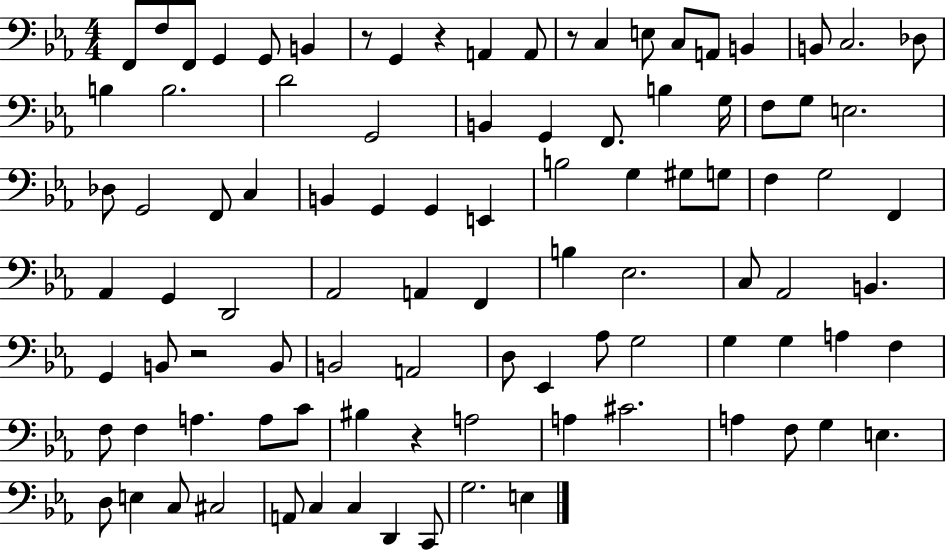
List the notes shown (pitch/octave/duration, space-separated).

F2/e F3/e F2/e G2/q G2/e B2/q R/e G2/q R/q A2/q A2/e R/e C3/q E3/e C3/e A2/e B2/q B2/e C3/h. Db3/e B3/q B3/h. D4/h G2/h B2/q G2/q F2/e. B3/q G3/s F3/e G3/e E3/h. Db3/e G2/h F2/e C3/q B2/q G2/q G2/q E2/q B3/h G3/q G#3/e G3/e F3/q G3/h F2/q Ab2/q G2/q D2/h Ab2/h A2/q F2/q B3/q Eb3/h. C3/e Ab2/h B2/q. G2/q B2/e R/h B2/e B2/h A2/h D3/e Eb2/q Ab3/e G3/h G3/q G3/q A3/q F3/q F3/e F3/q A3/q. A3/e C4/e B#3/q R/q A3/h A3/q C#4/h. A3/q F3/e G3/q E3/q. D3/e E3/q C3/e C#3/h A2/e C3/q C3/q D2/q C2/e G3/h. E3/q